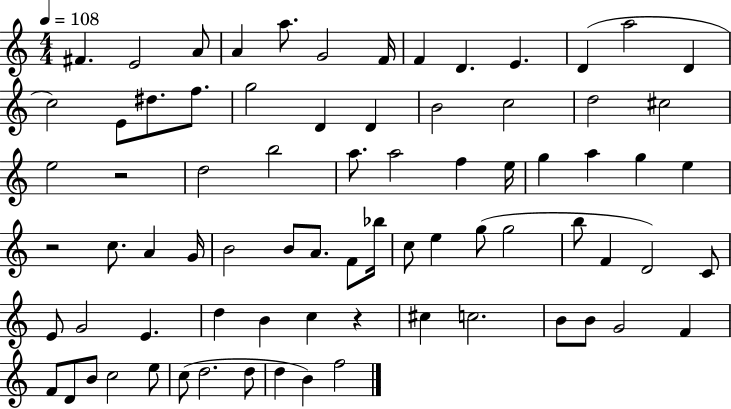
F#4/q. E4/h A4/e A4/q A5/e. G4/h F4/s F4/q D4/q. E4/q. D4/q A5/h D4/q C5/h E4/e D#5/e. F5/e. G5/h D4/q D4/q B4/h C5/h D5/h C#5/h E5/h R/h D5/h B5/h A5/e. A5/h F5/q E5/s G5/q A5/q G5/q E5/q R/h C5/e. A4/q G4/s B4/h B4/e A4/e. F4/e Bb5/s C5/e E5/q G5/e G5/h B5/e F4/q D4/h C4/e E4/e G4/h E4/q. D5/q B4/q C5/q R/q C#5/q C5/h. B4/e B4/e G4/h F4/q F4/e D4/e B4/e C5/h E5/e C5/e D5/h. D5/e D5/q B4/q F5/h